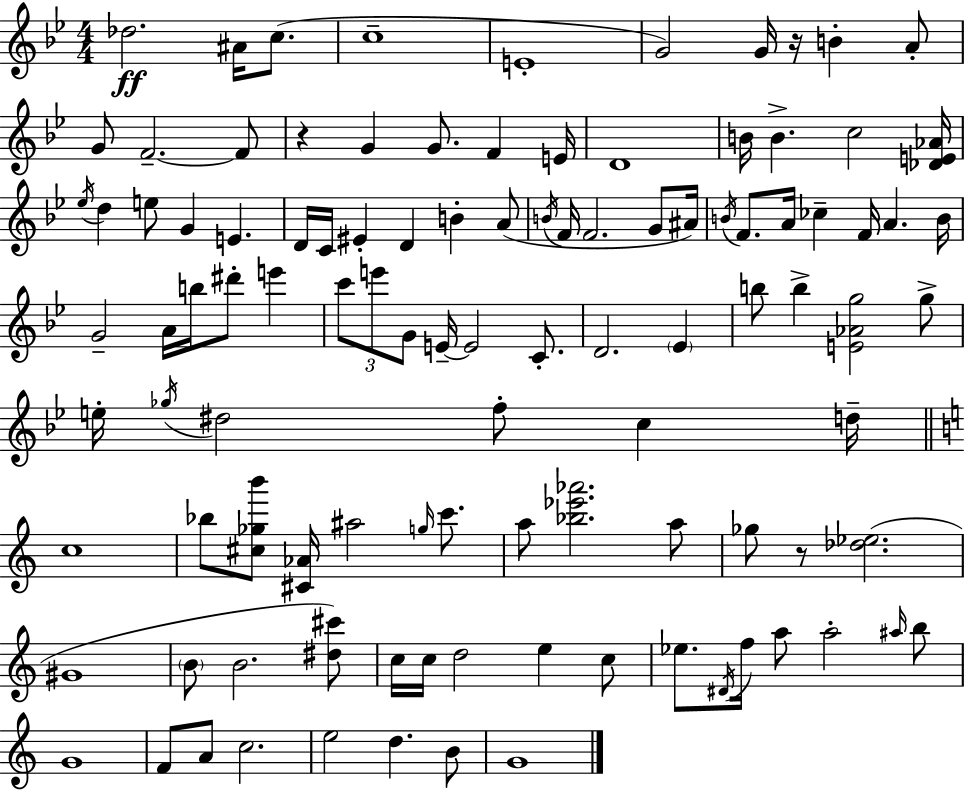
{
  \clef treble
  \numericTimeSignature
  \time 4/4
  \key bes \major
  des''2.\ff ais'16 c''8.( | c''1-- | e'1-. | g'2) g'16 r16 b'4-. a'8-. | \break g'8 f'2.--~ f'8 | r4 g'4 g'8. f'4 e'16 | d'1 | b'16 b'4.-> c''2 <des' e' aes'>16 | \break \acciaccatura { ees''16 } d''4 e''8 g'4 e'4. | d'16 c'16 eis'4-. d'4 b'4-. a'8( | \acciaccatura { b'16 } f'16 f'2. g'8 ais'16) | \acciaccatura { b'16 } f'8. a'16 ces''4-- f'16 a'4. b'16 | \break g'2-- a'16 b''16 dis'''8-. e'''4 | \tuplet 3/2 { c'''8 e'''8 g'8 } e'16--~ e'2 c'8.-. | d'2. \parenthesize ees'4 | b''8 b''4-> <e' aes' g''>2 g''8-> | \break e''16-. \acciaccatura { ges''16 } dis''2 f''8-. c''4 d''16-- | \bar "||" \break \key a \minor c''1 | bes''8 <cis'' ges'' b'''>8 <cis' aes'>16 ais''2 \grace { g''16 } c'''8. | a''8 <bes'' ees''' aes'''>2. a''8 | ges''8 r8 <des'' ees''>2.( | \break gis'1 | \parenthesize b'8 b'2. <dis'' cis'''>8) | c''16 c''16 d''2 e''4 c''8 | ees''8. \acciaccatura { dis'16 } f''16 a''8 a''2-. \grace { ais''16 } b''8 | \break g'1 | f'8 a'8 c''2. | e''2 d''4. b'8 | g'1 | \break \bar "|."
}